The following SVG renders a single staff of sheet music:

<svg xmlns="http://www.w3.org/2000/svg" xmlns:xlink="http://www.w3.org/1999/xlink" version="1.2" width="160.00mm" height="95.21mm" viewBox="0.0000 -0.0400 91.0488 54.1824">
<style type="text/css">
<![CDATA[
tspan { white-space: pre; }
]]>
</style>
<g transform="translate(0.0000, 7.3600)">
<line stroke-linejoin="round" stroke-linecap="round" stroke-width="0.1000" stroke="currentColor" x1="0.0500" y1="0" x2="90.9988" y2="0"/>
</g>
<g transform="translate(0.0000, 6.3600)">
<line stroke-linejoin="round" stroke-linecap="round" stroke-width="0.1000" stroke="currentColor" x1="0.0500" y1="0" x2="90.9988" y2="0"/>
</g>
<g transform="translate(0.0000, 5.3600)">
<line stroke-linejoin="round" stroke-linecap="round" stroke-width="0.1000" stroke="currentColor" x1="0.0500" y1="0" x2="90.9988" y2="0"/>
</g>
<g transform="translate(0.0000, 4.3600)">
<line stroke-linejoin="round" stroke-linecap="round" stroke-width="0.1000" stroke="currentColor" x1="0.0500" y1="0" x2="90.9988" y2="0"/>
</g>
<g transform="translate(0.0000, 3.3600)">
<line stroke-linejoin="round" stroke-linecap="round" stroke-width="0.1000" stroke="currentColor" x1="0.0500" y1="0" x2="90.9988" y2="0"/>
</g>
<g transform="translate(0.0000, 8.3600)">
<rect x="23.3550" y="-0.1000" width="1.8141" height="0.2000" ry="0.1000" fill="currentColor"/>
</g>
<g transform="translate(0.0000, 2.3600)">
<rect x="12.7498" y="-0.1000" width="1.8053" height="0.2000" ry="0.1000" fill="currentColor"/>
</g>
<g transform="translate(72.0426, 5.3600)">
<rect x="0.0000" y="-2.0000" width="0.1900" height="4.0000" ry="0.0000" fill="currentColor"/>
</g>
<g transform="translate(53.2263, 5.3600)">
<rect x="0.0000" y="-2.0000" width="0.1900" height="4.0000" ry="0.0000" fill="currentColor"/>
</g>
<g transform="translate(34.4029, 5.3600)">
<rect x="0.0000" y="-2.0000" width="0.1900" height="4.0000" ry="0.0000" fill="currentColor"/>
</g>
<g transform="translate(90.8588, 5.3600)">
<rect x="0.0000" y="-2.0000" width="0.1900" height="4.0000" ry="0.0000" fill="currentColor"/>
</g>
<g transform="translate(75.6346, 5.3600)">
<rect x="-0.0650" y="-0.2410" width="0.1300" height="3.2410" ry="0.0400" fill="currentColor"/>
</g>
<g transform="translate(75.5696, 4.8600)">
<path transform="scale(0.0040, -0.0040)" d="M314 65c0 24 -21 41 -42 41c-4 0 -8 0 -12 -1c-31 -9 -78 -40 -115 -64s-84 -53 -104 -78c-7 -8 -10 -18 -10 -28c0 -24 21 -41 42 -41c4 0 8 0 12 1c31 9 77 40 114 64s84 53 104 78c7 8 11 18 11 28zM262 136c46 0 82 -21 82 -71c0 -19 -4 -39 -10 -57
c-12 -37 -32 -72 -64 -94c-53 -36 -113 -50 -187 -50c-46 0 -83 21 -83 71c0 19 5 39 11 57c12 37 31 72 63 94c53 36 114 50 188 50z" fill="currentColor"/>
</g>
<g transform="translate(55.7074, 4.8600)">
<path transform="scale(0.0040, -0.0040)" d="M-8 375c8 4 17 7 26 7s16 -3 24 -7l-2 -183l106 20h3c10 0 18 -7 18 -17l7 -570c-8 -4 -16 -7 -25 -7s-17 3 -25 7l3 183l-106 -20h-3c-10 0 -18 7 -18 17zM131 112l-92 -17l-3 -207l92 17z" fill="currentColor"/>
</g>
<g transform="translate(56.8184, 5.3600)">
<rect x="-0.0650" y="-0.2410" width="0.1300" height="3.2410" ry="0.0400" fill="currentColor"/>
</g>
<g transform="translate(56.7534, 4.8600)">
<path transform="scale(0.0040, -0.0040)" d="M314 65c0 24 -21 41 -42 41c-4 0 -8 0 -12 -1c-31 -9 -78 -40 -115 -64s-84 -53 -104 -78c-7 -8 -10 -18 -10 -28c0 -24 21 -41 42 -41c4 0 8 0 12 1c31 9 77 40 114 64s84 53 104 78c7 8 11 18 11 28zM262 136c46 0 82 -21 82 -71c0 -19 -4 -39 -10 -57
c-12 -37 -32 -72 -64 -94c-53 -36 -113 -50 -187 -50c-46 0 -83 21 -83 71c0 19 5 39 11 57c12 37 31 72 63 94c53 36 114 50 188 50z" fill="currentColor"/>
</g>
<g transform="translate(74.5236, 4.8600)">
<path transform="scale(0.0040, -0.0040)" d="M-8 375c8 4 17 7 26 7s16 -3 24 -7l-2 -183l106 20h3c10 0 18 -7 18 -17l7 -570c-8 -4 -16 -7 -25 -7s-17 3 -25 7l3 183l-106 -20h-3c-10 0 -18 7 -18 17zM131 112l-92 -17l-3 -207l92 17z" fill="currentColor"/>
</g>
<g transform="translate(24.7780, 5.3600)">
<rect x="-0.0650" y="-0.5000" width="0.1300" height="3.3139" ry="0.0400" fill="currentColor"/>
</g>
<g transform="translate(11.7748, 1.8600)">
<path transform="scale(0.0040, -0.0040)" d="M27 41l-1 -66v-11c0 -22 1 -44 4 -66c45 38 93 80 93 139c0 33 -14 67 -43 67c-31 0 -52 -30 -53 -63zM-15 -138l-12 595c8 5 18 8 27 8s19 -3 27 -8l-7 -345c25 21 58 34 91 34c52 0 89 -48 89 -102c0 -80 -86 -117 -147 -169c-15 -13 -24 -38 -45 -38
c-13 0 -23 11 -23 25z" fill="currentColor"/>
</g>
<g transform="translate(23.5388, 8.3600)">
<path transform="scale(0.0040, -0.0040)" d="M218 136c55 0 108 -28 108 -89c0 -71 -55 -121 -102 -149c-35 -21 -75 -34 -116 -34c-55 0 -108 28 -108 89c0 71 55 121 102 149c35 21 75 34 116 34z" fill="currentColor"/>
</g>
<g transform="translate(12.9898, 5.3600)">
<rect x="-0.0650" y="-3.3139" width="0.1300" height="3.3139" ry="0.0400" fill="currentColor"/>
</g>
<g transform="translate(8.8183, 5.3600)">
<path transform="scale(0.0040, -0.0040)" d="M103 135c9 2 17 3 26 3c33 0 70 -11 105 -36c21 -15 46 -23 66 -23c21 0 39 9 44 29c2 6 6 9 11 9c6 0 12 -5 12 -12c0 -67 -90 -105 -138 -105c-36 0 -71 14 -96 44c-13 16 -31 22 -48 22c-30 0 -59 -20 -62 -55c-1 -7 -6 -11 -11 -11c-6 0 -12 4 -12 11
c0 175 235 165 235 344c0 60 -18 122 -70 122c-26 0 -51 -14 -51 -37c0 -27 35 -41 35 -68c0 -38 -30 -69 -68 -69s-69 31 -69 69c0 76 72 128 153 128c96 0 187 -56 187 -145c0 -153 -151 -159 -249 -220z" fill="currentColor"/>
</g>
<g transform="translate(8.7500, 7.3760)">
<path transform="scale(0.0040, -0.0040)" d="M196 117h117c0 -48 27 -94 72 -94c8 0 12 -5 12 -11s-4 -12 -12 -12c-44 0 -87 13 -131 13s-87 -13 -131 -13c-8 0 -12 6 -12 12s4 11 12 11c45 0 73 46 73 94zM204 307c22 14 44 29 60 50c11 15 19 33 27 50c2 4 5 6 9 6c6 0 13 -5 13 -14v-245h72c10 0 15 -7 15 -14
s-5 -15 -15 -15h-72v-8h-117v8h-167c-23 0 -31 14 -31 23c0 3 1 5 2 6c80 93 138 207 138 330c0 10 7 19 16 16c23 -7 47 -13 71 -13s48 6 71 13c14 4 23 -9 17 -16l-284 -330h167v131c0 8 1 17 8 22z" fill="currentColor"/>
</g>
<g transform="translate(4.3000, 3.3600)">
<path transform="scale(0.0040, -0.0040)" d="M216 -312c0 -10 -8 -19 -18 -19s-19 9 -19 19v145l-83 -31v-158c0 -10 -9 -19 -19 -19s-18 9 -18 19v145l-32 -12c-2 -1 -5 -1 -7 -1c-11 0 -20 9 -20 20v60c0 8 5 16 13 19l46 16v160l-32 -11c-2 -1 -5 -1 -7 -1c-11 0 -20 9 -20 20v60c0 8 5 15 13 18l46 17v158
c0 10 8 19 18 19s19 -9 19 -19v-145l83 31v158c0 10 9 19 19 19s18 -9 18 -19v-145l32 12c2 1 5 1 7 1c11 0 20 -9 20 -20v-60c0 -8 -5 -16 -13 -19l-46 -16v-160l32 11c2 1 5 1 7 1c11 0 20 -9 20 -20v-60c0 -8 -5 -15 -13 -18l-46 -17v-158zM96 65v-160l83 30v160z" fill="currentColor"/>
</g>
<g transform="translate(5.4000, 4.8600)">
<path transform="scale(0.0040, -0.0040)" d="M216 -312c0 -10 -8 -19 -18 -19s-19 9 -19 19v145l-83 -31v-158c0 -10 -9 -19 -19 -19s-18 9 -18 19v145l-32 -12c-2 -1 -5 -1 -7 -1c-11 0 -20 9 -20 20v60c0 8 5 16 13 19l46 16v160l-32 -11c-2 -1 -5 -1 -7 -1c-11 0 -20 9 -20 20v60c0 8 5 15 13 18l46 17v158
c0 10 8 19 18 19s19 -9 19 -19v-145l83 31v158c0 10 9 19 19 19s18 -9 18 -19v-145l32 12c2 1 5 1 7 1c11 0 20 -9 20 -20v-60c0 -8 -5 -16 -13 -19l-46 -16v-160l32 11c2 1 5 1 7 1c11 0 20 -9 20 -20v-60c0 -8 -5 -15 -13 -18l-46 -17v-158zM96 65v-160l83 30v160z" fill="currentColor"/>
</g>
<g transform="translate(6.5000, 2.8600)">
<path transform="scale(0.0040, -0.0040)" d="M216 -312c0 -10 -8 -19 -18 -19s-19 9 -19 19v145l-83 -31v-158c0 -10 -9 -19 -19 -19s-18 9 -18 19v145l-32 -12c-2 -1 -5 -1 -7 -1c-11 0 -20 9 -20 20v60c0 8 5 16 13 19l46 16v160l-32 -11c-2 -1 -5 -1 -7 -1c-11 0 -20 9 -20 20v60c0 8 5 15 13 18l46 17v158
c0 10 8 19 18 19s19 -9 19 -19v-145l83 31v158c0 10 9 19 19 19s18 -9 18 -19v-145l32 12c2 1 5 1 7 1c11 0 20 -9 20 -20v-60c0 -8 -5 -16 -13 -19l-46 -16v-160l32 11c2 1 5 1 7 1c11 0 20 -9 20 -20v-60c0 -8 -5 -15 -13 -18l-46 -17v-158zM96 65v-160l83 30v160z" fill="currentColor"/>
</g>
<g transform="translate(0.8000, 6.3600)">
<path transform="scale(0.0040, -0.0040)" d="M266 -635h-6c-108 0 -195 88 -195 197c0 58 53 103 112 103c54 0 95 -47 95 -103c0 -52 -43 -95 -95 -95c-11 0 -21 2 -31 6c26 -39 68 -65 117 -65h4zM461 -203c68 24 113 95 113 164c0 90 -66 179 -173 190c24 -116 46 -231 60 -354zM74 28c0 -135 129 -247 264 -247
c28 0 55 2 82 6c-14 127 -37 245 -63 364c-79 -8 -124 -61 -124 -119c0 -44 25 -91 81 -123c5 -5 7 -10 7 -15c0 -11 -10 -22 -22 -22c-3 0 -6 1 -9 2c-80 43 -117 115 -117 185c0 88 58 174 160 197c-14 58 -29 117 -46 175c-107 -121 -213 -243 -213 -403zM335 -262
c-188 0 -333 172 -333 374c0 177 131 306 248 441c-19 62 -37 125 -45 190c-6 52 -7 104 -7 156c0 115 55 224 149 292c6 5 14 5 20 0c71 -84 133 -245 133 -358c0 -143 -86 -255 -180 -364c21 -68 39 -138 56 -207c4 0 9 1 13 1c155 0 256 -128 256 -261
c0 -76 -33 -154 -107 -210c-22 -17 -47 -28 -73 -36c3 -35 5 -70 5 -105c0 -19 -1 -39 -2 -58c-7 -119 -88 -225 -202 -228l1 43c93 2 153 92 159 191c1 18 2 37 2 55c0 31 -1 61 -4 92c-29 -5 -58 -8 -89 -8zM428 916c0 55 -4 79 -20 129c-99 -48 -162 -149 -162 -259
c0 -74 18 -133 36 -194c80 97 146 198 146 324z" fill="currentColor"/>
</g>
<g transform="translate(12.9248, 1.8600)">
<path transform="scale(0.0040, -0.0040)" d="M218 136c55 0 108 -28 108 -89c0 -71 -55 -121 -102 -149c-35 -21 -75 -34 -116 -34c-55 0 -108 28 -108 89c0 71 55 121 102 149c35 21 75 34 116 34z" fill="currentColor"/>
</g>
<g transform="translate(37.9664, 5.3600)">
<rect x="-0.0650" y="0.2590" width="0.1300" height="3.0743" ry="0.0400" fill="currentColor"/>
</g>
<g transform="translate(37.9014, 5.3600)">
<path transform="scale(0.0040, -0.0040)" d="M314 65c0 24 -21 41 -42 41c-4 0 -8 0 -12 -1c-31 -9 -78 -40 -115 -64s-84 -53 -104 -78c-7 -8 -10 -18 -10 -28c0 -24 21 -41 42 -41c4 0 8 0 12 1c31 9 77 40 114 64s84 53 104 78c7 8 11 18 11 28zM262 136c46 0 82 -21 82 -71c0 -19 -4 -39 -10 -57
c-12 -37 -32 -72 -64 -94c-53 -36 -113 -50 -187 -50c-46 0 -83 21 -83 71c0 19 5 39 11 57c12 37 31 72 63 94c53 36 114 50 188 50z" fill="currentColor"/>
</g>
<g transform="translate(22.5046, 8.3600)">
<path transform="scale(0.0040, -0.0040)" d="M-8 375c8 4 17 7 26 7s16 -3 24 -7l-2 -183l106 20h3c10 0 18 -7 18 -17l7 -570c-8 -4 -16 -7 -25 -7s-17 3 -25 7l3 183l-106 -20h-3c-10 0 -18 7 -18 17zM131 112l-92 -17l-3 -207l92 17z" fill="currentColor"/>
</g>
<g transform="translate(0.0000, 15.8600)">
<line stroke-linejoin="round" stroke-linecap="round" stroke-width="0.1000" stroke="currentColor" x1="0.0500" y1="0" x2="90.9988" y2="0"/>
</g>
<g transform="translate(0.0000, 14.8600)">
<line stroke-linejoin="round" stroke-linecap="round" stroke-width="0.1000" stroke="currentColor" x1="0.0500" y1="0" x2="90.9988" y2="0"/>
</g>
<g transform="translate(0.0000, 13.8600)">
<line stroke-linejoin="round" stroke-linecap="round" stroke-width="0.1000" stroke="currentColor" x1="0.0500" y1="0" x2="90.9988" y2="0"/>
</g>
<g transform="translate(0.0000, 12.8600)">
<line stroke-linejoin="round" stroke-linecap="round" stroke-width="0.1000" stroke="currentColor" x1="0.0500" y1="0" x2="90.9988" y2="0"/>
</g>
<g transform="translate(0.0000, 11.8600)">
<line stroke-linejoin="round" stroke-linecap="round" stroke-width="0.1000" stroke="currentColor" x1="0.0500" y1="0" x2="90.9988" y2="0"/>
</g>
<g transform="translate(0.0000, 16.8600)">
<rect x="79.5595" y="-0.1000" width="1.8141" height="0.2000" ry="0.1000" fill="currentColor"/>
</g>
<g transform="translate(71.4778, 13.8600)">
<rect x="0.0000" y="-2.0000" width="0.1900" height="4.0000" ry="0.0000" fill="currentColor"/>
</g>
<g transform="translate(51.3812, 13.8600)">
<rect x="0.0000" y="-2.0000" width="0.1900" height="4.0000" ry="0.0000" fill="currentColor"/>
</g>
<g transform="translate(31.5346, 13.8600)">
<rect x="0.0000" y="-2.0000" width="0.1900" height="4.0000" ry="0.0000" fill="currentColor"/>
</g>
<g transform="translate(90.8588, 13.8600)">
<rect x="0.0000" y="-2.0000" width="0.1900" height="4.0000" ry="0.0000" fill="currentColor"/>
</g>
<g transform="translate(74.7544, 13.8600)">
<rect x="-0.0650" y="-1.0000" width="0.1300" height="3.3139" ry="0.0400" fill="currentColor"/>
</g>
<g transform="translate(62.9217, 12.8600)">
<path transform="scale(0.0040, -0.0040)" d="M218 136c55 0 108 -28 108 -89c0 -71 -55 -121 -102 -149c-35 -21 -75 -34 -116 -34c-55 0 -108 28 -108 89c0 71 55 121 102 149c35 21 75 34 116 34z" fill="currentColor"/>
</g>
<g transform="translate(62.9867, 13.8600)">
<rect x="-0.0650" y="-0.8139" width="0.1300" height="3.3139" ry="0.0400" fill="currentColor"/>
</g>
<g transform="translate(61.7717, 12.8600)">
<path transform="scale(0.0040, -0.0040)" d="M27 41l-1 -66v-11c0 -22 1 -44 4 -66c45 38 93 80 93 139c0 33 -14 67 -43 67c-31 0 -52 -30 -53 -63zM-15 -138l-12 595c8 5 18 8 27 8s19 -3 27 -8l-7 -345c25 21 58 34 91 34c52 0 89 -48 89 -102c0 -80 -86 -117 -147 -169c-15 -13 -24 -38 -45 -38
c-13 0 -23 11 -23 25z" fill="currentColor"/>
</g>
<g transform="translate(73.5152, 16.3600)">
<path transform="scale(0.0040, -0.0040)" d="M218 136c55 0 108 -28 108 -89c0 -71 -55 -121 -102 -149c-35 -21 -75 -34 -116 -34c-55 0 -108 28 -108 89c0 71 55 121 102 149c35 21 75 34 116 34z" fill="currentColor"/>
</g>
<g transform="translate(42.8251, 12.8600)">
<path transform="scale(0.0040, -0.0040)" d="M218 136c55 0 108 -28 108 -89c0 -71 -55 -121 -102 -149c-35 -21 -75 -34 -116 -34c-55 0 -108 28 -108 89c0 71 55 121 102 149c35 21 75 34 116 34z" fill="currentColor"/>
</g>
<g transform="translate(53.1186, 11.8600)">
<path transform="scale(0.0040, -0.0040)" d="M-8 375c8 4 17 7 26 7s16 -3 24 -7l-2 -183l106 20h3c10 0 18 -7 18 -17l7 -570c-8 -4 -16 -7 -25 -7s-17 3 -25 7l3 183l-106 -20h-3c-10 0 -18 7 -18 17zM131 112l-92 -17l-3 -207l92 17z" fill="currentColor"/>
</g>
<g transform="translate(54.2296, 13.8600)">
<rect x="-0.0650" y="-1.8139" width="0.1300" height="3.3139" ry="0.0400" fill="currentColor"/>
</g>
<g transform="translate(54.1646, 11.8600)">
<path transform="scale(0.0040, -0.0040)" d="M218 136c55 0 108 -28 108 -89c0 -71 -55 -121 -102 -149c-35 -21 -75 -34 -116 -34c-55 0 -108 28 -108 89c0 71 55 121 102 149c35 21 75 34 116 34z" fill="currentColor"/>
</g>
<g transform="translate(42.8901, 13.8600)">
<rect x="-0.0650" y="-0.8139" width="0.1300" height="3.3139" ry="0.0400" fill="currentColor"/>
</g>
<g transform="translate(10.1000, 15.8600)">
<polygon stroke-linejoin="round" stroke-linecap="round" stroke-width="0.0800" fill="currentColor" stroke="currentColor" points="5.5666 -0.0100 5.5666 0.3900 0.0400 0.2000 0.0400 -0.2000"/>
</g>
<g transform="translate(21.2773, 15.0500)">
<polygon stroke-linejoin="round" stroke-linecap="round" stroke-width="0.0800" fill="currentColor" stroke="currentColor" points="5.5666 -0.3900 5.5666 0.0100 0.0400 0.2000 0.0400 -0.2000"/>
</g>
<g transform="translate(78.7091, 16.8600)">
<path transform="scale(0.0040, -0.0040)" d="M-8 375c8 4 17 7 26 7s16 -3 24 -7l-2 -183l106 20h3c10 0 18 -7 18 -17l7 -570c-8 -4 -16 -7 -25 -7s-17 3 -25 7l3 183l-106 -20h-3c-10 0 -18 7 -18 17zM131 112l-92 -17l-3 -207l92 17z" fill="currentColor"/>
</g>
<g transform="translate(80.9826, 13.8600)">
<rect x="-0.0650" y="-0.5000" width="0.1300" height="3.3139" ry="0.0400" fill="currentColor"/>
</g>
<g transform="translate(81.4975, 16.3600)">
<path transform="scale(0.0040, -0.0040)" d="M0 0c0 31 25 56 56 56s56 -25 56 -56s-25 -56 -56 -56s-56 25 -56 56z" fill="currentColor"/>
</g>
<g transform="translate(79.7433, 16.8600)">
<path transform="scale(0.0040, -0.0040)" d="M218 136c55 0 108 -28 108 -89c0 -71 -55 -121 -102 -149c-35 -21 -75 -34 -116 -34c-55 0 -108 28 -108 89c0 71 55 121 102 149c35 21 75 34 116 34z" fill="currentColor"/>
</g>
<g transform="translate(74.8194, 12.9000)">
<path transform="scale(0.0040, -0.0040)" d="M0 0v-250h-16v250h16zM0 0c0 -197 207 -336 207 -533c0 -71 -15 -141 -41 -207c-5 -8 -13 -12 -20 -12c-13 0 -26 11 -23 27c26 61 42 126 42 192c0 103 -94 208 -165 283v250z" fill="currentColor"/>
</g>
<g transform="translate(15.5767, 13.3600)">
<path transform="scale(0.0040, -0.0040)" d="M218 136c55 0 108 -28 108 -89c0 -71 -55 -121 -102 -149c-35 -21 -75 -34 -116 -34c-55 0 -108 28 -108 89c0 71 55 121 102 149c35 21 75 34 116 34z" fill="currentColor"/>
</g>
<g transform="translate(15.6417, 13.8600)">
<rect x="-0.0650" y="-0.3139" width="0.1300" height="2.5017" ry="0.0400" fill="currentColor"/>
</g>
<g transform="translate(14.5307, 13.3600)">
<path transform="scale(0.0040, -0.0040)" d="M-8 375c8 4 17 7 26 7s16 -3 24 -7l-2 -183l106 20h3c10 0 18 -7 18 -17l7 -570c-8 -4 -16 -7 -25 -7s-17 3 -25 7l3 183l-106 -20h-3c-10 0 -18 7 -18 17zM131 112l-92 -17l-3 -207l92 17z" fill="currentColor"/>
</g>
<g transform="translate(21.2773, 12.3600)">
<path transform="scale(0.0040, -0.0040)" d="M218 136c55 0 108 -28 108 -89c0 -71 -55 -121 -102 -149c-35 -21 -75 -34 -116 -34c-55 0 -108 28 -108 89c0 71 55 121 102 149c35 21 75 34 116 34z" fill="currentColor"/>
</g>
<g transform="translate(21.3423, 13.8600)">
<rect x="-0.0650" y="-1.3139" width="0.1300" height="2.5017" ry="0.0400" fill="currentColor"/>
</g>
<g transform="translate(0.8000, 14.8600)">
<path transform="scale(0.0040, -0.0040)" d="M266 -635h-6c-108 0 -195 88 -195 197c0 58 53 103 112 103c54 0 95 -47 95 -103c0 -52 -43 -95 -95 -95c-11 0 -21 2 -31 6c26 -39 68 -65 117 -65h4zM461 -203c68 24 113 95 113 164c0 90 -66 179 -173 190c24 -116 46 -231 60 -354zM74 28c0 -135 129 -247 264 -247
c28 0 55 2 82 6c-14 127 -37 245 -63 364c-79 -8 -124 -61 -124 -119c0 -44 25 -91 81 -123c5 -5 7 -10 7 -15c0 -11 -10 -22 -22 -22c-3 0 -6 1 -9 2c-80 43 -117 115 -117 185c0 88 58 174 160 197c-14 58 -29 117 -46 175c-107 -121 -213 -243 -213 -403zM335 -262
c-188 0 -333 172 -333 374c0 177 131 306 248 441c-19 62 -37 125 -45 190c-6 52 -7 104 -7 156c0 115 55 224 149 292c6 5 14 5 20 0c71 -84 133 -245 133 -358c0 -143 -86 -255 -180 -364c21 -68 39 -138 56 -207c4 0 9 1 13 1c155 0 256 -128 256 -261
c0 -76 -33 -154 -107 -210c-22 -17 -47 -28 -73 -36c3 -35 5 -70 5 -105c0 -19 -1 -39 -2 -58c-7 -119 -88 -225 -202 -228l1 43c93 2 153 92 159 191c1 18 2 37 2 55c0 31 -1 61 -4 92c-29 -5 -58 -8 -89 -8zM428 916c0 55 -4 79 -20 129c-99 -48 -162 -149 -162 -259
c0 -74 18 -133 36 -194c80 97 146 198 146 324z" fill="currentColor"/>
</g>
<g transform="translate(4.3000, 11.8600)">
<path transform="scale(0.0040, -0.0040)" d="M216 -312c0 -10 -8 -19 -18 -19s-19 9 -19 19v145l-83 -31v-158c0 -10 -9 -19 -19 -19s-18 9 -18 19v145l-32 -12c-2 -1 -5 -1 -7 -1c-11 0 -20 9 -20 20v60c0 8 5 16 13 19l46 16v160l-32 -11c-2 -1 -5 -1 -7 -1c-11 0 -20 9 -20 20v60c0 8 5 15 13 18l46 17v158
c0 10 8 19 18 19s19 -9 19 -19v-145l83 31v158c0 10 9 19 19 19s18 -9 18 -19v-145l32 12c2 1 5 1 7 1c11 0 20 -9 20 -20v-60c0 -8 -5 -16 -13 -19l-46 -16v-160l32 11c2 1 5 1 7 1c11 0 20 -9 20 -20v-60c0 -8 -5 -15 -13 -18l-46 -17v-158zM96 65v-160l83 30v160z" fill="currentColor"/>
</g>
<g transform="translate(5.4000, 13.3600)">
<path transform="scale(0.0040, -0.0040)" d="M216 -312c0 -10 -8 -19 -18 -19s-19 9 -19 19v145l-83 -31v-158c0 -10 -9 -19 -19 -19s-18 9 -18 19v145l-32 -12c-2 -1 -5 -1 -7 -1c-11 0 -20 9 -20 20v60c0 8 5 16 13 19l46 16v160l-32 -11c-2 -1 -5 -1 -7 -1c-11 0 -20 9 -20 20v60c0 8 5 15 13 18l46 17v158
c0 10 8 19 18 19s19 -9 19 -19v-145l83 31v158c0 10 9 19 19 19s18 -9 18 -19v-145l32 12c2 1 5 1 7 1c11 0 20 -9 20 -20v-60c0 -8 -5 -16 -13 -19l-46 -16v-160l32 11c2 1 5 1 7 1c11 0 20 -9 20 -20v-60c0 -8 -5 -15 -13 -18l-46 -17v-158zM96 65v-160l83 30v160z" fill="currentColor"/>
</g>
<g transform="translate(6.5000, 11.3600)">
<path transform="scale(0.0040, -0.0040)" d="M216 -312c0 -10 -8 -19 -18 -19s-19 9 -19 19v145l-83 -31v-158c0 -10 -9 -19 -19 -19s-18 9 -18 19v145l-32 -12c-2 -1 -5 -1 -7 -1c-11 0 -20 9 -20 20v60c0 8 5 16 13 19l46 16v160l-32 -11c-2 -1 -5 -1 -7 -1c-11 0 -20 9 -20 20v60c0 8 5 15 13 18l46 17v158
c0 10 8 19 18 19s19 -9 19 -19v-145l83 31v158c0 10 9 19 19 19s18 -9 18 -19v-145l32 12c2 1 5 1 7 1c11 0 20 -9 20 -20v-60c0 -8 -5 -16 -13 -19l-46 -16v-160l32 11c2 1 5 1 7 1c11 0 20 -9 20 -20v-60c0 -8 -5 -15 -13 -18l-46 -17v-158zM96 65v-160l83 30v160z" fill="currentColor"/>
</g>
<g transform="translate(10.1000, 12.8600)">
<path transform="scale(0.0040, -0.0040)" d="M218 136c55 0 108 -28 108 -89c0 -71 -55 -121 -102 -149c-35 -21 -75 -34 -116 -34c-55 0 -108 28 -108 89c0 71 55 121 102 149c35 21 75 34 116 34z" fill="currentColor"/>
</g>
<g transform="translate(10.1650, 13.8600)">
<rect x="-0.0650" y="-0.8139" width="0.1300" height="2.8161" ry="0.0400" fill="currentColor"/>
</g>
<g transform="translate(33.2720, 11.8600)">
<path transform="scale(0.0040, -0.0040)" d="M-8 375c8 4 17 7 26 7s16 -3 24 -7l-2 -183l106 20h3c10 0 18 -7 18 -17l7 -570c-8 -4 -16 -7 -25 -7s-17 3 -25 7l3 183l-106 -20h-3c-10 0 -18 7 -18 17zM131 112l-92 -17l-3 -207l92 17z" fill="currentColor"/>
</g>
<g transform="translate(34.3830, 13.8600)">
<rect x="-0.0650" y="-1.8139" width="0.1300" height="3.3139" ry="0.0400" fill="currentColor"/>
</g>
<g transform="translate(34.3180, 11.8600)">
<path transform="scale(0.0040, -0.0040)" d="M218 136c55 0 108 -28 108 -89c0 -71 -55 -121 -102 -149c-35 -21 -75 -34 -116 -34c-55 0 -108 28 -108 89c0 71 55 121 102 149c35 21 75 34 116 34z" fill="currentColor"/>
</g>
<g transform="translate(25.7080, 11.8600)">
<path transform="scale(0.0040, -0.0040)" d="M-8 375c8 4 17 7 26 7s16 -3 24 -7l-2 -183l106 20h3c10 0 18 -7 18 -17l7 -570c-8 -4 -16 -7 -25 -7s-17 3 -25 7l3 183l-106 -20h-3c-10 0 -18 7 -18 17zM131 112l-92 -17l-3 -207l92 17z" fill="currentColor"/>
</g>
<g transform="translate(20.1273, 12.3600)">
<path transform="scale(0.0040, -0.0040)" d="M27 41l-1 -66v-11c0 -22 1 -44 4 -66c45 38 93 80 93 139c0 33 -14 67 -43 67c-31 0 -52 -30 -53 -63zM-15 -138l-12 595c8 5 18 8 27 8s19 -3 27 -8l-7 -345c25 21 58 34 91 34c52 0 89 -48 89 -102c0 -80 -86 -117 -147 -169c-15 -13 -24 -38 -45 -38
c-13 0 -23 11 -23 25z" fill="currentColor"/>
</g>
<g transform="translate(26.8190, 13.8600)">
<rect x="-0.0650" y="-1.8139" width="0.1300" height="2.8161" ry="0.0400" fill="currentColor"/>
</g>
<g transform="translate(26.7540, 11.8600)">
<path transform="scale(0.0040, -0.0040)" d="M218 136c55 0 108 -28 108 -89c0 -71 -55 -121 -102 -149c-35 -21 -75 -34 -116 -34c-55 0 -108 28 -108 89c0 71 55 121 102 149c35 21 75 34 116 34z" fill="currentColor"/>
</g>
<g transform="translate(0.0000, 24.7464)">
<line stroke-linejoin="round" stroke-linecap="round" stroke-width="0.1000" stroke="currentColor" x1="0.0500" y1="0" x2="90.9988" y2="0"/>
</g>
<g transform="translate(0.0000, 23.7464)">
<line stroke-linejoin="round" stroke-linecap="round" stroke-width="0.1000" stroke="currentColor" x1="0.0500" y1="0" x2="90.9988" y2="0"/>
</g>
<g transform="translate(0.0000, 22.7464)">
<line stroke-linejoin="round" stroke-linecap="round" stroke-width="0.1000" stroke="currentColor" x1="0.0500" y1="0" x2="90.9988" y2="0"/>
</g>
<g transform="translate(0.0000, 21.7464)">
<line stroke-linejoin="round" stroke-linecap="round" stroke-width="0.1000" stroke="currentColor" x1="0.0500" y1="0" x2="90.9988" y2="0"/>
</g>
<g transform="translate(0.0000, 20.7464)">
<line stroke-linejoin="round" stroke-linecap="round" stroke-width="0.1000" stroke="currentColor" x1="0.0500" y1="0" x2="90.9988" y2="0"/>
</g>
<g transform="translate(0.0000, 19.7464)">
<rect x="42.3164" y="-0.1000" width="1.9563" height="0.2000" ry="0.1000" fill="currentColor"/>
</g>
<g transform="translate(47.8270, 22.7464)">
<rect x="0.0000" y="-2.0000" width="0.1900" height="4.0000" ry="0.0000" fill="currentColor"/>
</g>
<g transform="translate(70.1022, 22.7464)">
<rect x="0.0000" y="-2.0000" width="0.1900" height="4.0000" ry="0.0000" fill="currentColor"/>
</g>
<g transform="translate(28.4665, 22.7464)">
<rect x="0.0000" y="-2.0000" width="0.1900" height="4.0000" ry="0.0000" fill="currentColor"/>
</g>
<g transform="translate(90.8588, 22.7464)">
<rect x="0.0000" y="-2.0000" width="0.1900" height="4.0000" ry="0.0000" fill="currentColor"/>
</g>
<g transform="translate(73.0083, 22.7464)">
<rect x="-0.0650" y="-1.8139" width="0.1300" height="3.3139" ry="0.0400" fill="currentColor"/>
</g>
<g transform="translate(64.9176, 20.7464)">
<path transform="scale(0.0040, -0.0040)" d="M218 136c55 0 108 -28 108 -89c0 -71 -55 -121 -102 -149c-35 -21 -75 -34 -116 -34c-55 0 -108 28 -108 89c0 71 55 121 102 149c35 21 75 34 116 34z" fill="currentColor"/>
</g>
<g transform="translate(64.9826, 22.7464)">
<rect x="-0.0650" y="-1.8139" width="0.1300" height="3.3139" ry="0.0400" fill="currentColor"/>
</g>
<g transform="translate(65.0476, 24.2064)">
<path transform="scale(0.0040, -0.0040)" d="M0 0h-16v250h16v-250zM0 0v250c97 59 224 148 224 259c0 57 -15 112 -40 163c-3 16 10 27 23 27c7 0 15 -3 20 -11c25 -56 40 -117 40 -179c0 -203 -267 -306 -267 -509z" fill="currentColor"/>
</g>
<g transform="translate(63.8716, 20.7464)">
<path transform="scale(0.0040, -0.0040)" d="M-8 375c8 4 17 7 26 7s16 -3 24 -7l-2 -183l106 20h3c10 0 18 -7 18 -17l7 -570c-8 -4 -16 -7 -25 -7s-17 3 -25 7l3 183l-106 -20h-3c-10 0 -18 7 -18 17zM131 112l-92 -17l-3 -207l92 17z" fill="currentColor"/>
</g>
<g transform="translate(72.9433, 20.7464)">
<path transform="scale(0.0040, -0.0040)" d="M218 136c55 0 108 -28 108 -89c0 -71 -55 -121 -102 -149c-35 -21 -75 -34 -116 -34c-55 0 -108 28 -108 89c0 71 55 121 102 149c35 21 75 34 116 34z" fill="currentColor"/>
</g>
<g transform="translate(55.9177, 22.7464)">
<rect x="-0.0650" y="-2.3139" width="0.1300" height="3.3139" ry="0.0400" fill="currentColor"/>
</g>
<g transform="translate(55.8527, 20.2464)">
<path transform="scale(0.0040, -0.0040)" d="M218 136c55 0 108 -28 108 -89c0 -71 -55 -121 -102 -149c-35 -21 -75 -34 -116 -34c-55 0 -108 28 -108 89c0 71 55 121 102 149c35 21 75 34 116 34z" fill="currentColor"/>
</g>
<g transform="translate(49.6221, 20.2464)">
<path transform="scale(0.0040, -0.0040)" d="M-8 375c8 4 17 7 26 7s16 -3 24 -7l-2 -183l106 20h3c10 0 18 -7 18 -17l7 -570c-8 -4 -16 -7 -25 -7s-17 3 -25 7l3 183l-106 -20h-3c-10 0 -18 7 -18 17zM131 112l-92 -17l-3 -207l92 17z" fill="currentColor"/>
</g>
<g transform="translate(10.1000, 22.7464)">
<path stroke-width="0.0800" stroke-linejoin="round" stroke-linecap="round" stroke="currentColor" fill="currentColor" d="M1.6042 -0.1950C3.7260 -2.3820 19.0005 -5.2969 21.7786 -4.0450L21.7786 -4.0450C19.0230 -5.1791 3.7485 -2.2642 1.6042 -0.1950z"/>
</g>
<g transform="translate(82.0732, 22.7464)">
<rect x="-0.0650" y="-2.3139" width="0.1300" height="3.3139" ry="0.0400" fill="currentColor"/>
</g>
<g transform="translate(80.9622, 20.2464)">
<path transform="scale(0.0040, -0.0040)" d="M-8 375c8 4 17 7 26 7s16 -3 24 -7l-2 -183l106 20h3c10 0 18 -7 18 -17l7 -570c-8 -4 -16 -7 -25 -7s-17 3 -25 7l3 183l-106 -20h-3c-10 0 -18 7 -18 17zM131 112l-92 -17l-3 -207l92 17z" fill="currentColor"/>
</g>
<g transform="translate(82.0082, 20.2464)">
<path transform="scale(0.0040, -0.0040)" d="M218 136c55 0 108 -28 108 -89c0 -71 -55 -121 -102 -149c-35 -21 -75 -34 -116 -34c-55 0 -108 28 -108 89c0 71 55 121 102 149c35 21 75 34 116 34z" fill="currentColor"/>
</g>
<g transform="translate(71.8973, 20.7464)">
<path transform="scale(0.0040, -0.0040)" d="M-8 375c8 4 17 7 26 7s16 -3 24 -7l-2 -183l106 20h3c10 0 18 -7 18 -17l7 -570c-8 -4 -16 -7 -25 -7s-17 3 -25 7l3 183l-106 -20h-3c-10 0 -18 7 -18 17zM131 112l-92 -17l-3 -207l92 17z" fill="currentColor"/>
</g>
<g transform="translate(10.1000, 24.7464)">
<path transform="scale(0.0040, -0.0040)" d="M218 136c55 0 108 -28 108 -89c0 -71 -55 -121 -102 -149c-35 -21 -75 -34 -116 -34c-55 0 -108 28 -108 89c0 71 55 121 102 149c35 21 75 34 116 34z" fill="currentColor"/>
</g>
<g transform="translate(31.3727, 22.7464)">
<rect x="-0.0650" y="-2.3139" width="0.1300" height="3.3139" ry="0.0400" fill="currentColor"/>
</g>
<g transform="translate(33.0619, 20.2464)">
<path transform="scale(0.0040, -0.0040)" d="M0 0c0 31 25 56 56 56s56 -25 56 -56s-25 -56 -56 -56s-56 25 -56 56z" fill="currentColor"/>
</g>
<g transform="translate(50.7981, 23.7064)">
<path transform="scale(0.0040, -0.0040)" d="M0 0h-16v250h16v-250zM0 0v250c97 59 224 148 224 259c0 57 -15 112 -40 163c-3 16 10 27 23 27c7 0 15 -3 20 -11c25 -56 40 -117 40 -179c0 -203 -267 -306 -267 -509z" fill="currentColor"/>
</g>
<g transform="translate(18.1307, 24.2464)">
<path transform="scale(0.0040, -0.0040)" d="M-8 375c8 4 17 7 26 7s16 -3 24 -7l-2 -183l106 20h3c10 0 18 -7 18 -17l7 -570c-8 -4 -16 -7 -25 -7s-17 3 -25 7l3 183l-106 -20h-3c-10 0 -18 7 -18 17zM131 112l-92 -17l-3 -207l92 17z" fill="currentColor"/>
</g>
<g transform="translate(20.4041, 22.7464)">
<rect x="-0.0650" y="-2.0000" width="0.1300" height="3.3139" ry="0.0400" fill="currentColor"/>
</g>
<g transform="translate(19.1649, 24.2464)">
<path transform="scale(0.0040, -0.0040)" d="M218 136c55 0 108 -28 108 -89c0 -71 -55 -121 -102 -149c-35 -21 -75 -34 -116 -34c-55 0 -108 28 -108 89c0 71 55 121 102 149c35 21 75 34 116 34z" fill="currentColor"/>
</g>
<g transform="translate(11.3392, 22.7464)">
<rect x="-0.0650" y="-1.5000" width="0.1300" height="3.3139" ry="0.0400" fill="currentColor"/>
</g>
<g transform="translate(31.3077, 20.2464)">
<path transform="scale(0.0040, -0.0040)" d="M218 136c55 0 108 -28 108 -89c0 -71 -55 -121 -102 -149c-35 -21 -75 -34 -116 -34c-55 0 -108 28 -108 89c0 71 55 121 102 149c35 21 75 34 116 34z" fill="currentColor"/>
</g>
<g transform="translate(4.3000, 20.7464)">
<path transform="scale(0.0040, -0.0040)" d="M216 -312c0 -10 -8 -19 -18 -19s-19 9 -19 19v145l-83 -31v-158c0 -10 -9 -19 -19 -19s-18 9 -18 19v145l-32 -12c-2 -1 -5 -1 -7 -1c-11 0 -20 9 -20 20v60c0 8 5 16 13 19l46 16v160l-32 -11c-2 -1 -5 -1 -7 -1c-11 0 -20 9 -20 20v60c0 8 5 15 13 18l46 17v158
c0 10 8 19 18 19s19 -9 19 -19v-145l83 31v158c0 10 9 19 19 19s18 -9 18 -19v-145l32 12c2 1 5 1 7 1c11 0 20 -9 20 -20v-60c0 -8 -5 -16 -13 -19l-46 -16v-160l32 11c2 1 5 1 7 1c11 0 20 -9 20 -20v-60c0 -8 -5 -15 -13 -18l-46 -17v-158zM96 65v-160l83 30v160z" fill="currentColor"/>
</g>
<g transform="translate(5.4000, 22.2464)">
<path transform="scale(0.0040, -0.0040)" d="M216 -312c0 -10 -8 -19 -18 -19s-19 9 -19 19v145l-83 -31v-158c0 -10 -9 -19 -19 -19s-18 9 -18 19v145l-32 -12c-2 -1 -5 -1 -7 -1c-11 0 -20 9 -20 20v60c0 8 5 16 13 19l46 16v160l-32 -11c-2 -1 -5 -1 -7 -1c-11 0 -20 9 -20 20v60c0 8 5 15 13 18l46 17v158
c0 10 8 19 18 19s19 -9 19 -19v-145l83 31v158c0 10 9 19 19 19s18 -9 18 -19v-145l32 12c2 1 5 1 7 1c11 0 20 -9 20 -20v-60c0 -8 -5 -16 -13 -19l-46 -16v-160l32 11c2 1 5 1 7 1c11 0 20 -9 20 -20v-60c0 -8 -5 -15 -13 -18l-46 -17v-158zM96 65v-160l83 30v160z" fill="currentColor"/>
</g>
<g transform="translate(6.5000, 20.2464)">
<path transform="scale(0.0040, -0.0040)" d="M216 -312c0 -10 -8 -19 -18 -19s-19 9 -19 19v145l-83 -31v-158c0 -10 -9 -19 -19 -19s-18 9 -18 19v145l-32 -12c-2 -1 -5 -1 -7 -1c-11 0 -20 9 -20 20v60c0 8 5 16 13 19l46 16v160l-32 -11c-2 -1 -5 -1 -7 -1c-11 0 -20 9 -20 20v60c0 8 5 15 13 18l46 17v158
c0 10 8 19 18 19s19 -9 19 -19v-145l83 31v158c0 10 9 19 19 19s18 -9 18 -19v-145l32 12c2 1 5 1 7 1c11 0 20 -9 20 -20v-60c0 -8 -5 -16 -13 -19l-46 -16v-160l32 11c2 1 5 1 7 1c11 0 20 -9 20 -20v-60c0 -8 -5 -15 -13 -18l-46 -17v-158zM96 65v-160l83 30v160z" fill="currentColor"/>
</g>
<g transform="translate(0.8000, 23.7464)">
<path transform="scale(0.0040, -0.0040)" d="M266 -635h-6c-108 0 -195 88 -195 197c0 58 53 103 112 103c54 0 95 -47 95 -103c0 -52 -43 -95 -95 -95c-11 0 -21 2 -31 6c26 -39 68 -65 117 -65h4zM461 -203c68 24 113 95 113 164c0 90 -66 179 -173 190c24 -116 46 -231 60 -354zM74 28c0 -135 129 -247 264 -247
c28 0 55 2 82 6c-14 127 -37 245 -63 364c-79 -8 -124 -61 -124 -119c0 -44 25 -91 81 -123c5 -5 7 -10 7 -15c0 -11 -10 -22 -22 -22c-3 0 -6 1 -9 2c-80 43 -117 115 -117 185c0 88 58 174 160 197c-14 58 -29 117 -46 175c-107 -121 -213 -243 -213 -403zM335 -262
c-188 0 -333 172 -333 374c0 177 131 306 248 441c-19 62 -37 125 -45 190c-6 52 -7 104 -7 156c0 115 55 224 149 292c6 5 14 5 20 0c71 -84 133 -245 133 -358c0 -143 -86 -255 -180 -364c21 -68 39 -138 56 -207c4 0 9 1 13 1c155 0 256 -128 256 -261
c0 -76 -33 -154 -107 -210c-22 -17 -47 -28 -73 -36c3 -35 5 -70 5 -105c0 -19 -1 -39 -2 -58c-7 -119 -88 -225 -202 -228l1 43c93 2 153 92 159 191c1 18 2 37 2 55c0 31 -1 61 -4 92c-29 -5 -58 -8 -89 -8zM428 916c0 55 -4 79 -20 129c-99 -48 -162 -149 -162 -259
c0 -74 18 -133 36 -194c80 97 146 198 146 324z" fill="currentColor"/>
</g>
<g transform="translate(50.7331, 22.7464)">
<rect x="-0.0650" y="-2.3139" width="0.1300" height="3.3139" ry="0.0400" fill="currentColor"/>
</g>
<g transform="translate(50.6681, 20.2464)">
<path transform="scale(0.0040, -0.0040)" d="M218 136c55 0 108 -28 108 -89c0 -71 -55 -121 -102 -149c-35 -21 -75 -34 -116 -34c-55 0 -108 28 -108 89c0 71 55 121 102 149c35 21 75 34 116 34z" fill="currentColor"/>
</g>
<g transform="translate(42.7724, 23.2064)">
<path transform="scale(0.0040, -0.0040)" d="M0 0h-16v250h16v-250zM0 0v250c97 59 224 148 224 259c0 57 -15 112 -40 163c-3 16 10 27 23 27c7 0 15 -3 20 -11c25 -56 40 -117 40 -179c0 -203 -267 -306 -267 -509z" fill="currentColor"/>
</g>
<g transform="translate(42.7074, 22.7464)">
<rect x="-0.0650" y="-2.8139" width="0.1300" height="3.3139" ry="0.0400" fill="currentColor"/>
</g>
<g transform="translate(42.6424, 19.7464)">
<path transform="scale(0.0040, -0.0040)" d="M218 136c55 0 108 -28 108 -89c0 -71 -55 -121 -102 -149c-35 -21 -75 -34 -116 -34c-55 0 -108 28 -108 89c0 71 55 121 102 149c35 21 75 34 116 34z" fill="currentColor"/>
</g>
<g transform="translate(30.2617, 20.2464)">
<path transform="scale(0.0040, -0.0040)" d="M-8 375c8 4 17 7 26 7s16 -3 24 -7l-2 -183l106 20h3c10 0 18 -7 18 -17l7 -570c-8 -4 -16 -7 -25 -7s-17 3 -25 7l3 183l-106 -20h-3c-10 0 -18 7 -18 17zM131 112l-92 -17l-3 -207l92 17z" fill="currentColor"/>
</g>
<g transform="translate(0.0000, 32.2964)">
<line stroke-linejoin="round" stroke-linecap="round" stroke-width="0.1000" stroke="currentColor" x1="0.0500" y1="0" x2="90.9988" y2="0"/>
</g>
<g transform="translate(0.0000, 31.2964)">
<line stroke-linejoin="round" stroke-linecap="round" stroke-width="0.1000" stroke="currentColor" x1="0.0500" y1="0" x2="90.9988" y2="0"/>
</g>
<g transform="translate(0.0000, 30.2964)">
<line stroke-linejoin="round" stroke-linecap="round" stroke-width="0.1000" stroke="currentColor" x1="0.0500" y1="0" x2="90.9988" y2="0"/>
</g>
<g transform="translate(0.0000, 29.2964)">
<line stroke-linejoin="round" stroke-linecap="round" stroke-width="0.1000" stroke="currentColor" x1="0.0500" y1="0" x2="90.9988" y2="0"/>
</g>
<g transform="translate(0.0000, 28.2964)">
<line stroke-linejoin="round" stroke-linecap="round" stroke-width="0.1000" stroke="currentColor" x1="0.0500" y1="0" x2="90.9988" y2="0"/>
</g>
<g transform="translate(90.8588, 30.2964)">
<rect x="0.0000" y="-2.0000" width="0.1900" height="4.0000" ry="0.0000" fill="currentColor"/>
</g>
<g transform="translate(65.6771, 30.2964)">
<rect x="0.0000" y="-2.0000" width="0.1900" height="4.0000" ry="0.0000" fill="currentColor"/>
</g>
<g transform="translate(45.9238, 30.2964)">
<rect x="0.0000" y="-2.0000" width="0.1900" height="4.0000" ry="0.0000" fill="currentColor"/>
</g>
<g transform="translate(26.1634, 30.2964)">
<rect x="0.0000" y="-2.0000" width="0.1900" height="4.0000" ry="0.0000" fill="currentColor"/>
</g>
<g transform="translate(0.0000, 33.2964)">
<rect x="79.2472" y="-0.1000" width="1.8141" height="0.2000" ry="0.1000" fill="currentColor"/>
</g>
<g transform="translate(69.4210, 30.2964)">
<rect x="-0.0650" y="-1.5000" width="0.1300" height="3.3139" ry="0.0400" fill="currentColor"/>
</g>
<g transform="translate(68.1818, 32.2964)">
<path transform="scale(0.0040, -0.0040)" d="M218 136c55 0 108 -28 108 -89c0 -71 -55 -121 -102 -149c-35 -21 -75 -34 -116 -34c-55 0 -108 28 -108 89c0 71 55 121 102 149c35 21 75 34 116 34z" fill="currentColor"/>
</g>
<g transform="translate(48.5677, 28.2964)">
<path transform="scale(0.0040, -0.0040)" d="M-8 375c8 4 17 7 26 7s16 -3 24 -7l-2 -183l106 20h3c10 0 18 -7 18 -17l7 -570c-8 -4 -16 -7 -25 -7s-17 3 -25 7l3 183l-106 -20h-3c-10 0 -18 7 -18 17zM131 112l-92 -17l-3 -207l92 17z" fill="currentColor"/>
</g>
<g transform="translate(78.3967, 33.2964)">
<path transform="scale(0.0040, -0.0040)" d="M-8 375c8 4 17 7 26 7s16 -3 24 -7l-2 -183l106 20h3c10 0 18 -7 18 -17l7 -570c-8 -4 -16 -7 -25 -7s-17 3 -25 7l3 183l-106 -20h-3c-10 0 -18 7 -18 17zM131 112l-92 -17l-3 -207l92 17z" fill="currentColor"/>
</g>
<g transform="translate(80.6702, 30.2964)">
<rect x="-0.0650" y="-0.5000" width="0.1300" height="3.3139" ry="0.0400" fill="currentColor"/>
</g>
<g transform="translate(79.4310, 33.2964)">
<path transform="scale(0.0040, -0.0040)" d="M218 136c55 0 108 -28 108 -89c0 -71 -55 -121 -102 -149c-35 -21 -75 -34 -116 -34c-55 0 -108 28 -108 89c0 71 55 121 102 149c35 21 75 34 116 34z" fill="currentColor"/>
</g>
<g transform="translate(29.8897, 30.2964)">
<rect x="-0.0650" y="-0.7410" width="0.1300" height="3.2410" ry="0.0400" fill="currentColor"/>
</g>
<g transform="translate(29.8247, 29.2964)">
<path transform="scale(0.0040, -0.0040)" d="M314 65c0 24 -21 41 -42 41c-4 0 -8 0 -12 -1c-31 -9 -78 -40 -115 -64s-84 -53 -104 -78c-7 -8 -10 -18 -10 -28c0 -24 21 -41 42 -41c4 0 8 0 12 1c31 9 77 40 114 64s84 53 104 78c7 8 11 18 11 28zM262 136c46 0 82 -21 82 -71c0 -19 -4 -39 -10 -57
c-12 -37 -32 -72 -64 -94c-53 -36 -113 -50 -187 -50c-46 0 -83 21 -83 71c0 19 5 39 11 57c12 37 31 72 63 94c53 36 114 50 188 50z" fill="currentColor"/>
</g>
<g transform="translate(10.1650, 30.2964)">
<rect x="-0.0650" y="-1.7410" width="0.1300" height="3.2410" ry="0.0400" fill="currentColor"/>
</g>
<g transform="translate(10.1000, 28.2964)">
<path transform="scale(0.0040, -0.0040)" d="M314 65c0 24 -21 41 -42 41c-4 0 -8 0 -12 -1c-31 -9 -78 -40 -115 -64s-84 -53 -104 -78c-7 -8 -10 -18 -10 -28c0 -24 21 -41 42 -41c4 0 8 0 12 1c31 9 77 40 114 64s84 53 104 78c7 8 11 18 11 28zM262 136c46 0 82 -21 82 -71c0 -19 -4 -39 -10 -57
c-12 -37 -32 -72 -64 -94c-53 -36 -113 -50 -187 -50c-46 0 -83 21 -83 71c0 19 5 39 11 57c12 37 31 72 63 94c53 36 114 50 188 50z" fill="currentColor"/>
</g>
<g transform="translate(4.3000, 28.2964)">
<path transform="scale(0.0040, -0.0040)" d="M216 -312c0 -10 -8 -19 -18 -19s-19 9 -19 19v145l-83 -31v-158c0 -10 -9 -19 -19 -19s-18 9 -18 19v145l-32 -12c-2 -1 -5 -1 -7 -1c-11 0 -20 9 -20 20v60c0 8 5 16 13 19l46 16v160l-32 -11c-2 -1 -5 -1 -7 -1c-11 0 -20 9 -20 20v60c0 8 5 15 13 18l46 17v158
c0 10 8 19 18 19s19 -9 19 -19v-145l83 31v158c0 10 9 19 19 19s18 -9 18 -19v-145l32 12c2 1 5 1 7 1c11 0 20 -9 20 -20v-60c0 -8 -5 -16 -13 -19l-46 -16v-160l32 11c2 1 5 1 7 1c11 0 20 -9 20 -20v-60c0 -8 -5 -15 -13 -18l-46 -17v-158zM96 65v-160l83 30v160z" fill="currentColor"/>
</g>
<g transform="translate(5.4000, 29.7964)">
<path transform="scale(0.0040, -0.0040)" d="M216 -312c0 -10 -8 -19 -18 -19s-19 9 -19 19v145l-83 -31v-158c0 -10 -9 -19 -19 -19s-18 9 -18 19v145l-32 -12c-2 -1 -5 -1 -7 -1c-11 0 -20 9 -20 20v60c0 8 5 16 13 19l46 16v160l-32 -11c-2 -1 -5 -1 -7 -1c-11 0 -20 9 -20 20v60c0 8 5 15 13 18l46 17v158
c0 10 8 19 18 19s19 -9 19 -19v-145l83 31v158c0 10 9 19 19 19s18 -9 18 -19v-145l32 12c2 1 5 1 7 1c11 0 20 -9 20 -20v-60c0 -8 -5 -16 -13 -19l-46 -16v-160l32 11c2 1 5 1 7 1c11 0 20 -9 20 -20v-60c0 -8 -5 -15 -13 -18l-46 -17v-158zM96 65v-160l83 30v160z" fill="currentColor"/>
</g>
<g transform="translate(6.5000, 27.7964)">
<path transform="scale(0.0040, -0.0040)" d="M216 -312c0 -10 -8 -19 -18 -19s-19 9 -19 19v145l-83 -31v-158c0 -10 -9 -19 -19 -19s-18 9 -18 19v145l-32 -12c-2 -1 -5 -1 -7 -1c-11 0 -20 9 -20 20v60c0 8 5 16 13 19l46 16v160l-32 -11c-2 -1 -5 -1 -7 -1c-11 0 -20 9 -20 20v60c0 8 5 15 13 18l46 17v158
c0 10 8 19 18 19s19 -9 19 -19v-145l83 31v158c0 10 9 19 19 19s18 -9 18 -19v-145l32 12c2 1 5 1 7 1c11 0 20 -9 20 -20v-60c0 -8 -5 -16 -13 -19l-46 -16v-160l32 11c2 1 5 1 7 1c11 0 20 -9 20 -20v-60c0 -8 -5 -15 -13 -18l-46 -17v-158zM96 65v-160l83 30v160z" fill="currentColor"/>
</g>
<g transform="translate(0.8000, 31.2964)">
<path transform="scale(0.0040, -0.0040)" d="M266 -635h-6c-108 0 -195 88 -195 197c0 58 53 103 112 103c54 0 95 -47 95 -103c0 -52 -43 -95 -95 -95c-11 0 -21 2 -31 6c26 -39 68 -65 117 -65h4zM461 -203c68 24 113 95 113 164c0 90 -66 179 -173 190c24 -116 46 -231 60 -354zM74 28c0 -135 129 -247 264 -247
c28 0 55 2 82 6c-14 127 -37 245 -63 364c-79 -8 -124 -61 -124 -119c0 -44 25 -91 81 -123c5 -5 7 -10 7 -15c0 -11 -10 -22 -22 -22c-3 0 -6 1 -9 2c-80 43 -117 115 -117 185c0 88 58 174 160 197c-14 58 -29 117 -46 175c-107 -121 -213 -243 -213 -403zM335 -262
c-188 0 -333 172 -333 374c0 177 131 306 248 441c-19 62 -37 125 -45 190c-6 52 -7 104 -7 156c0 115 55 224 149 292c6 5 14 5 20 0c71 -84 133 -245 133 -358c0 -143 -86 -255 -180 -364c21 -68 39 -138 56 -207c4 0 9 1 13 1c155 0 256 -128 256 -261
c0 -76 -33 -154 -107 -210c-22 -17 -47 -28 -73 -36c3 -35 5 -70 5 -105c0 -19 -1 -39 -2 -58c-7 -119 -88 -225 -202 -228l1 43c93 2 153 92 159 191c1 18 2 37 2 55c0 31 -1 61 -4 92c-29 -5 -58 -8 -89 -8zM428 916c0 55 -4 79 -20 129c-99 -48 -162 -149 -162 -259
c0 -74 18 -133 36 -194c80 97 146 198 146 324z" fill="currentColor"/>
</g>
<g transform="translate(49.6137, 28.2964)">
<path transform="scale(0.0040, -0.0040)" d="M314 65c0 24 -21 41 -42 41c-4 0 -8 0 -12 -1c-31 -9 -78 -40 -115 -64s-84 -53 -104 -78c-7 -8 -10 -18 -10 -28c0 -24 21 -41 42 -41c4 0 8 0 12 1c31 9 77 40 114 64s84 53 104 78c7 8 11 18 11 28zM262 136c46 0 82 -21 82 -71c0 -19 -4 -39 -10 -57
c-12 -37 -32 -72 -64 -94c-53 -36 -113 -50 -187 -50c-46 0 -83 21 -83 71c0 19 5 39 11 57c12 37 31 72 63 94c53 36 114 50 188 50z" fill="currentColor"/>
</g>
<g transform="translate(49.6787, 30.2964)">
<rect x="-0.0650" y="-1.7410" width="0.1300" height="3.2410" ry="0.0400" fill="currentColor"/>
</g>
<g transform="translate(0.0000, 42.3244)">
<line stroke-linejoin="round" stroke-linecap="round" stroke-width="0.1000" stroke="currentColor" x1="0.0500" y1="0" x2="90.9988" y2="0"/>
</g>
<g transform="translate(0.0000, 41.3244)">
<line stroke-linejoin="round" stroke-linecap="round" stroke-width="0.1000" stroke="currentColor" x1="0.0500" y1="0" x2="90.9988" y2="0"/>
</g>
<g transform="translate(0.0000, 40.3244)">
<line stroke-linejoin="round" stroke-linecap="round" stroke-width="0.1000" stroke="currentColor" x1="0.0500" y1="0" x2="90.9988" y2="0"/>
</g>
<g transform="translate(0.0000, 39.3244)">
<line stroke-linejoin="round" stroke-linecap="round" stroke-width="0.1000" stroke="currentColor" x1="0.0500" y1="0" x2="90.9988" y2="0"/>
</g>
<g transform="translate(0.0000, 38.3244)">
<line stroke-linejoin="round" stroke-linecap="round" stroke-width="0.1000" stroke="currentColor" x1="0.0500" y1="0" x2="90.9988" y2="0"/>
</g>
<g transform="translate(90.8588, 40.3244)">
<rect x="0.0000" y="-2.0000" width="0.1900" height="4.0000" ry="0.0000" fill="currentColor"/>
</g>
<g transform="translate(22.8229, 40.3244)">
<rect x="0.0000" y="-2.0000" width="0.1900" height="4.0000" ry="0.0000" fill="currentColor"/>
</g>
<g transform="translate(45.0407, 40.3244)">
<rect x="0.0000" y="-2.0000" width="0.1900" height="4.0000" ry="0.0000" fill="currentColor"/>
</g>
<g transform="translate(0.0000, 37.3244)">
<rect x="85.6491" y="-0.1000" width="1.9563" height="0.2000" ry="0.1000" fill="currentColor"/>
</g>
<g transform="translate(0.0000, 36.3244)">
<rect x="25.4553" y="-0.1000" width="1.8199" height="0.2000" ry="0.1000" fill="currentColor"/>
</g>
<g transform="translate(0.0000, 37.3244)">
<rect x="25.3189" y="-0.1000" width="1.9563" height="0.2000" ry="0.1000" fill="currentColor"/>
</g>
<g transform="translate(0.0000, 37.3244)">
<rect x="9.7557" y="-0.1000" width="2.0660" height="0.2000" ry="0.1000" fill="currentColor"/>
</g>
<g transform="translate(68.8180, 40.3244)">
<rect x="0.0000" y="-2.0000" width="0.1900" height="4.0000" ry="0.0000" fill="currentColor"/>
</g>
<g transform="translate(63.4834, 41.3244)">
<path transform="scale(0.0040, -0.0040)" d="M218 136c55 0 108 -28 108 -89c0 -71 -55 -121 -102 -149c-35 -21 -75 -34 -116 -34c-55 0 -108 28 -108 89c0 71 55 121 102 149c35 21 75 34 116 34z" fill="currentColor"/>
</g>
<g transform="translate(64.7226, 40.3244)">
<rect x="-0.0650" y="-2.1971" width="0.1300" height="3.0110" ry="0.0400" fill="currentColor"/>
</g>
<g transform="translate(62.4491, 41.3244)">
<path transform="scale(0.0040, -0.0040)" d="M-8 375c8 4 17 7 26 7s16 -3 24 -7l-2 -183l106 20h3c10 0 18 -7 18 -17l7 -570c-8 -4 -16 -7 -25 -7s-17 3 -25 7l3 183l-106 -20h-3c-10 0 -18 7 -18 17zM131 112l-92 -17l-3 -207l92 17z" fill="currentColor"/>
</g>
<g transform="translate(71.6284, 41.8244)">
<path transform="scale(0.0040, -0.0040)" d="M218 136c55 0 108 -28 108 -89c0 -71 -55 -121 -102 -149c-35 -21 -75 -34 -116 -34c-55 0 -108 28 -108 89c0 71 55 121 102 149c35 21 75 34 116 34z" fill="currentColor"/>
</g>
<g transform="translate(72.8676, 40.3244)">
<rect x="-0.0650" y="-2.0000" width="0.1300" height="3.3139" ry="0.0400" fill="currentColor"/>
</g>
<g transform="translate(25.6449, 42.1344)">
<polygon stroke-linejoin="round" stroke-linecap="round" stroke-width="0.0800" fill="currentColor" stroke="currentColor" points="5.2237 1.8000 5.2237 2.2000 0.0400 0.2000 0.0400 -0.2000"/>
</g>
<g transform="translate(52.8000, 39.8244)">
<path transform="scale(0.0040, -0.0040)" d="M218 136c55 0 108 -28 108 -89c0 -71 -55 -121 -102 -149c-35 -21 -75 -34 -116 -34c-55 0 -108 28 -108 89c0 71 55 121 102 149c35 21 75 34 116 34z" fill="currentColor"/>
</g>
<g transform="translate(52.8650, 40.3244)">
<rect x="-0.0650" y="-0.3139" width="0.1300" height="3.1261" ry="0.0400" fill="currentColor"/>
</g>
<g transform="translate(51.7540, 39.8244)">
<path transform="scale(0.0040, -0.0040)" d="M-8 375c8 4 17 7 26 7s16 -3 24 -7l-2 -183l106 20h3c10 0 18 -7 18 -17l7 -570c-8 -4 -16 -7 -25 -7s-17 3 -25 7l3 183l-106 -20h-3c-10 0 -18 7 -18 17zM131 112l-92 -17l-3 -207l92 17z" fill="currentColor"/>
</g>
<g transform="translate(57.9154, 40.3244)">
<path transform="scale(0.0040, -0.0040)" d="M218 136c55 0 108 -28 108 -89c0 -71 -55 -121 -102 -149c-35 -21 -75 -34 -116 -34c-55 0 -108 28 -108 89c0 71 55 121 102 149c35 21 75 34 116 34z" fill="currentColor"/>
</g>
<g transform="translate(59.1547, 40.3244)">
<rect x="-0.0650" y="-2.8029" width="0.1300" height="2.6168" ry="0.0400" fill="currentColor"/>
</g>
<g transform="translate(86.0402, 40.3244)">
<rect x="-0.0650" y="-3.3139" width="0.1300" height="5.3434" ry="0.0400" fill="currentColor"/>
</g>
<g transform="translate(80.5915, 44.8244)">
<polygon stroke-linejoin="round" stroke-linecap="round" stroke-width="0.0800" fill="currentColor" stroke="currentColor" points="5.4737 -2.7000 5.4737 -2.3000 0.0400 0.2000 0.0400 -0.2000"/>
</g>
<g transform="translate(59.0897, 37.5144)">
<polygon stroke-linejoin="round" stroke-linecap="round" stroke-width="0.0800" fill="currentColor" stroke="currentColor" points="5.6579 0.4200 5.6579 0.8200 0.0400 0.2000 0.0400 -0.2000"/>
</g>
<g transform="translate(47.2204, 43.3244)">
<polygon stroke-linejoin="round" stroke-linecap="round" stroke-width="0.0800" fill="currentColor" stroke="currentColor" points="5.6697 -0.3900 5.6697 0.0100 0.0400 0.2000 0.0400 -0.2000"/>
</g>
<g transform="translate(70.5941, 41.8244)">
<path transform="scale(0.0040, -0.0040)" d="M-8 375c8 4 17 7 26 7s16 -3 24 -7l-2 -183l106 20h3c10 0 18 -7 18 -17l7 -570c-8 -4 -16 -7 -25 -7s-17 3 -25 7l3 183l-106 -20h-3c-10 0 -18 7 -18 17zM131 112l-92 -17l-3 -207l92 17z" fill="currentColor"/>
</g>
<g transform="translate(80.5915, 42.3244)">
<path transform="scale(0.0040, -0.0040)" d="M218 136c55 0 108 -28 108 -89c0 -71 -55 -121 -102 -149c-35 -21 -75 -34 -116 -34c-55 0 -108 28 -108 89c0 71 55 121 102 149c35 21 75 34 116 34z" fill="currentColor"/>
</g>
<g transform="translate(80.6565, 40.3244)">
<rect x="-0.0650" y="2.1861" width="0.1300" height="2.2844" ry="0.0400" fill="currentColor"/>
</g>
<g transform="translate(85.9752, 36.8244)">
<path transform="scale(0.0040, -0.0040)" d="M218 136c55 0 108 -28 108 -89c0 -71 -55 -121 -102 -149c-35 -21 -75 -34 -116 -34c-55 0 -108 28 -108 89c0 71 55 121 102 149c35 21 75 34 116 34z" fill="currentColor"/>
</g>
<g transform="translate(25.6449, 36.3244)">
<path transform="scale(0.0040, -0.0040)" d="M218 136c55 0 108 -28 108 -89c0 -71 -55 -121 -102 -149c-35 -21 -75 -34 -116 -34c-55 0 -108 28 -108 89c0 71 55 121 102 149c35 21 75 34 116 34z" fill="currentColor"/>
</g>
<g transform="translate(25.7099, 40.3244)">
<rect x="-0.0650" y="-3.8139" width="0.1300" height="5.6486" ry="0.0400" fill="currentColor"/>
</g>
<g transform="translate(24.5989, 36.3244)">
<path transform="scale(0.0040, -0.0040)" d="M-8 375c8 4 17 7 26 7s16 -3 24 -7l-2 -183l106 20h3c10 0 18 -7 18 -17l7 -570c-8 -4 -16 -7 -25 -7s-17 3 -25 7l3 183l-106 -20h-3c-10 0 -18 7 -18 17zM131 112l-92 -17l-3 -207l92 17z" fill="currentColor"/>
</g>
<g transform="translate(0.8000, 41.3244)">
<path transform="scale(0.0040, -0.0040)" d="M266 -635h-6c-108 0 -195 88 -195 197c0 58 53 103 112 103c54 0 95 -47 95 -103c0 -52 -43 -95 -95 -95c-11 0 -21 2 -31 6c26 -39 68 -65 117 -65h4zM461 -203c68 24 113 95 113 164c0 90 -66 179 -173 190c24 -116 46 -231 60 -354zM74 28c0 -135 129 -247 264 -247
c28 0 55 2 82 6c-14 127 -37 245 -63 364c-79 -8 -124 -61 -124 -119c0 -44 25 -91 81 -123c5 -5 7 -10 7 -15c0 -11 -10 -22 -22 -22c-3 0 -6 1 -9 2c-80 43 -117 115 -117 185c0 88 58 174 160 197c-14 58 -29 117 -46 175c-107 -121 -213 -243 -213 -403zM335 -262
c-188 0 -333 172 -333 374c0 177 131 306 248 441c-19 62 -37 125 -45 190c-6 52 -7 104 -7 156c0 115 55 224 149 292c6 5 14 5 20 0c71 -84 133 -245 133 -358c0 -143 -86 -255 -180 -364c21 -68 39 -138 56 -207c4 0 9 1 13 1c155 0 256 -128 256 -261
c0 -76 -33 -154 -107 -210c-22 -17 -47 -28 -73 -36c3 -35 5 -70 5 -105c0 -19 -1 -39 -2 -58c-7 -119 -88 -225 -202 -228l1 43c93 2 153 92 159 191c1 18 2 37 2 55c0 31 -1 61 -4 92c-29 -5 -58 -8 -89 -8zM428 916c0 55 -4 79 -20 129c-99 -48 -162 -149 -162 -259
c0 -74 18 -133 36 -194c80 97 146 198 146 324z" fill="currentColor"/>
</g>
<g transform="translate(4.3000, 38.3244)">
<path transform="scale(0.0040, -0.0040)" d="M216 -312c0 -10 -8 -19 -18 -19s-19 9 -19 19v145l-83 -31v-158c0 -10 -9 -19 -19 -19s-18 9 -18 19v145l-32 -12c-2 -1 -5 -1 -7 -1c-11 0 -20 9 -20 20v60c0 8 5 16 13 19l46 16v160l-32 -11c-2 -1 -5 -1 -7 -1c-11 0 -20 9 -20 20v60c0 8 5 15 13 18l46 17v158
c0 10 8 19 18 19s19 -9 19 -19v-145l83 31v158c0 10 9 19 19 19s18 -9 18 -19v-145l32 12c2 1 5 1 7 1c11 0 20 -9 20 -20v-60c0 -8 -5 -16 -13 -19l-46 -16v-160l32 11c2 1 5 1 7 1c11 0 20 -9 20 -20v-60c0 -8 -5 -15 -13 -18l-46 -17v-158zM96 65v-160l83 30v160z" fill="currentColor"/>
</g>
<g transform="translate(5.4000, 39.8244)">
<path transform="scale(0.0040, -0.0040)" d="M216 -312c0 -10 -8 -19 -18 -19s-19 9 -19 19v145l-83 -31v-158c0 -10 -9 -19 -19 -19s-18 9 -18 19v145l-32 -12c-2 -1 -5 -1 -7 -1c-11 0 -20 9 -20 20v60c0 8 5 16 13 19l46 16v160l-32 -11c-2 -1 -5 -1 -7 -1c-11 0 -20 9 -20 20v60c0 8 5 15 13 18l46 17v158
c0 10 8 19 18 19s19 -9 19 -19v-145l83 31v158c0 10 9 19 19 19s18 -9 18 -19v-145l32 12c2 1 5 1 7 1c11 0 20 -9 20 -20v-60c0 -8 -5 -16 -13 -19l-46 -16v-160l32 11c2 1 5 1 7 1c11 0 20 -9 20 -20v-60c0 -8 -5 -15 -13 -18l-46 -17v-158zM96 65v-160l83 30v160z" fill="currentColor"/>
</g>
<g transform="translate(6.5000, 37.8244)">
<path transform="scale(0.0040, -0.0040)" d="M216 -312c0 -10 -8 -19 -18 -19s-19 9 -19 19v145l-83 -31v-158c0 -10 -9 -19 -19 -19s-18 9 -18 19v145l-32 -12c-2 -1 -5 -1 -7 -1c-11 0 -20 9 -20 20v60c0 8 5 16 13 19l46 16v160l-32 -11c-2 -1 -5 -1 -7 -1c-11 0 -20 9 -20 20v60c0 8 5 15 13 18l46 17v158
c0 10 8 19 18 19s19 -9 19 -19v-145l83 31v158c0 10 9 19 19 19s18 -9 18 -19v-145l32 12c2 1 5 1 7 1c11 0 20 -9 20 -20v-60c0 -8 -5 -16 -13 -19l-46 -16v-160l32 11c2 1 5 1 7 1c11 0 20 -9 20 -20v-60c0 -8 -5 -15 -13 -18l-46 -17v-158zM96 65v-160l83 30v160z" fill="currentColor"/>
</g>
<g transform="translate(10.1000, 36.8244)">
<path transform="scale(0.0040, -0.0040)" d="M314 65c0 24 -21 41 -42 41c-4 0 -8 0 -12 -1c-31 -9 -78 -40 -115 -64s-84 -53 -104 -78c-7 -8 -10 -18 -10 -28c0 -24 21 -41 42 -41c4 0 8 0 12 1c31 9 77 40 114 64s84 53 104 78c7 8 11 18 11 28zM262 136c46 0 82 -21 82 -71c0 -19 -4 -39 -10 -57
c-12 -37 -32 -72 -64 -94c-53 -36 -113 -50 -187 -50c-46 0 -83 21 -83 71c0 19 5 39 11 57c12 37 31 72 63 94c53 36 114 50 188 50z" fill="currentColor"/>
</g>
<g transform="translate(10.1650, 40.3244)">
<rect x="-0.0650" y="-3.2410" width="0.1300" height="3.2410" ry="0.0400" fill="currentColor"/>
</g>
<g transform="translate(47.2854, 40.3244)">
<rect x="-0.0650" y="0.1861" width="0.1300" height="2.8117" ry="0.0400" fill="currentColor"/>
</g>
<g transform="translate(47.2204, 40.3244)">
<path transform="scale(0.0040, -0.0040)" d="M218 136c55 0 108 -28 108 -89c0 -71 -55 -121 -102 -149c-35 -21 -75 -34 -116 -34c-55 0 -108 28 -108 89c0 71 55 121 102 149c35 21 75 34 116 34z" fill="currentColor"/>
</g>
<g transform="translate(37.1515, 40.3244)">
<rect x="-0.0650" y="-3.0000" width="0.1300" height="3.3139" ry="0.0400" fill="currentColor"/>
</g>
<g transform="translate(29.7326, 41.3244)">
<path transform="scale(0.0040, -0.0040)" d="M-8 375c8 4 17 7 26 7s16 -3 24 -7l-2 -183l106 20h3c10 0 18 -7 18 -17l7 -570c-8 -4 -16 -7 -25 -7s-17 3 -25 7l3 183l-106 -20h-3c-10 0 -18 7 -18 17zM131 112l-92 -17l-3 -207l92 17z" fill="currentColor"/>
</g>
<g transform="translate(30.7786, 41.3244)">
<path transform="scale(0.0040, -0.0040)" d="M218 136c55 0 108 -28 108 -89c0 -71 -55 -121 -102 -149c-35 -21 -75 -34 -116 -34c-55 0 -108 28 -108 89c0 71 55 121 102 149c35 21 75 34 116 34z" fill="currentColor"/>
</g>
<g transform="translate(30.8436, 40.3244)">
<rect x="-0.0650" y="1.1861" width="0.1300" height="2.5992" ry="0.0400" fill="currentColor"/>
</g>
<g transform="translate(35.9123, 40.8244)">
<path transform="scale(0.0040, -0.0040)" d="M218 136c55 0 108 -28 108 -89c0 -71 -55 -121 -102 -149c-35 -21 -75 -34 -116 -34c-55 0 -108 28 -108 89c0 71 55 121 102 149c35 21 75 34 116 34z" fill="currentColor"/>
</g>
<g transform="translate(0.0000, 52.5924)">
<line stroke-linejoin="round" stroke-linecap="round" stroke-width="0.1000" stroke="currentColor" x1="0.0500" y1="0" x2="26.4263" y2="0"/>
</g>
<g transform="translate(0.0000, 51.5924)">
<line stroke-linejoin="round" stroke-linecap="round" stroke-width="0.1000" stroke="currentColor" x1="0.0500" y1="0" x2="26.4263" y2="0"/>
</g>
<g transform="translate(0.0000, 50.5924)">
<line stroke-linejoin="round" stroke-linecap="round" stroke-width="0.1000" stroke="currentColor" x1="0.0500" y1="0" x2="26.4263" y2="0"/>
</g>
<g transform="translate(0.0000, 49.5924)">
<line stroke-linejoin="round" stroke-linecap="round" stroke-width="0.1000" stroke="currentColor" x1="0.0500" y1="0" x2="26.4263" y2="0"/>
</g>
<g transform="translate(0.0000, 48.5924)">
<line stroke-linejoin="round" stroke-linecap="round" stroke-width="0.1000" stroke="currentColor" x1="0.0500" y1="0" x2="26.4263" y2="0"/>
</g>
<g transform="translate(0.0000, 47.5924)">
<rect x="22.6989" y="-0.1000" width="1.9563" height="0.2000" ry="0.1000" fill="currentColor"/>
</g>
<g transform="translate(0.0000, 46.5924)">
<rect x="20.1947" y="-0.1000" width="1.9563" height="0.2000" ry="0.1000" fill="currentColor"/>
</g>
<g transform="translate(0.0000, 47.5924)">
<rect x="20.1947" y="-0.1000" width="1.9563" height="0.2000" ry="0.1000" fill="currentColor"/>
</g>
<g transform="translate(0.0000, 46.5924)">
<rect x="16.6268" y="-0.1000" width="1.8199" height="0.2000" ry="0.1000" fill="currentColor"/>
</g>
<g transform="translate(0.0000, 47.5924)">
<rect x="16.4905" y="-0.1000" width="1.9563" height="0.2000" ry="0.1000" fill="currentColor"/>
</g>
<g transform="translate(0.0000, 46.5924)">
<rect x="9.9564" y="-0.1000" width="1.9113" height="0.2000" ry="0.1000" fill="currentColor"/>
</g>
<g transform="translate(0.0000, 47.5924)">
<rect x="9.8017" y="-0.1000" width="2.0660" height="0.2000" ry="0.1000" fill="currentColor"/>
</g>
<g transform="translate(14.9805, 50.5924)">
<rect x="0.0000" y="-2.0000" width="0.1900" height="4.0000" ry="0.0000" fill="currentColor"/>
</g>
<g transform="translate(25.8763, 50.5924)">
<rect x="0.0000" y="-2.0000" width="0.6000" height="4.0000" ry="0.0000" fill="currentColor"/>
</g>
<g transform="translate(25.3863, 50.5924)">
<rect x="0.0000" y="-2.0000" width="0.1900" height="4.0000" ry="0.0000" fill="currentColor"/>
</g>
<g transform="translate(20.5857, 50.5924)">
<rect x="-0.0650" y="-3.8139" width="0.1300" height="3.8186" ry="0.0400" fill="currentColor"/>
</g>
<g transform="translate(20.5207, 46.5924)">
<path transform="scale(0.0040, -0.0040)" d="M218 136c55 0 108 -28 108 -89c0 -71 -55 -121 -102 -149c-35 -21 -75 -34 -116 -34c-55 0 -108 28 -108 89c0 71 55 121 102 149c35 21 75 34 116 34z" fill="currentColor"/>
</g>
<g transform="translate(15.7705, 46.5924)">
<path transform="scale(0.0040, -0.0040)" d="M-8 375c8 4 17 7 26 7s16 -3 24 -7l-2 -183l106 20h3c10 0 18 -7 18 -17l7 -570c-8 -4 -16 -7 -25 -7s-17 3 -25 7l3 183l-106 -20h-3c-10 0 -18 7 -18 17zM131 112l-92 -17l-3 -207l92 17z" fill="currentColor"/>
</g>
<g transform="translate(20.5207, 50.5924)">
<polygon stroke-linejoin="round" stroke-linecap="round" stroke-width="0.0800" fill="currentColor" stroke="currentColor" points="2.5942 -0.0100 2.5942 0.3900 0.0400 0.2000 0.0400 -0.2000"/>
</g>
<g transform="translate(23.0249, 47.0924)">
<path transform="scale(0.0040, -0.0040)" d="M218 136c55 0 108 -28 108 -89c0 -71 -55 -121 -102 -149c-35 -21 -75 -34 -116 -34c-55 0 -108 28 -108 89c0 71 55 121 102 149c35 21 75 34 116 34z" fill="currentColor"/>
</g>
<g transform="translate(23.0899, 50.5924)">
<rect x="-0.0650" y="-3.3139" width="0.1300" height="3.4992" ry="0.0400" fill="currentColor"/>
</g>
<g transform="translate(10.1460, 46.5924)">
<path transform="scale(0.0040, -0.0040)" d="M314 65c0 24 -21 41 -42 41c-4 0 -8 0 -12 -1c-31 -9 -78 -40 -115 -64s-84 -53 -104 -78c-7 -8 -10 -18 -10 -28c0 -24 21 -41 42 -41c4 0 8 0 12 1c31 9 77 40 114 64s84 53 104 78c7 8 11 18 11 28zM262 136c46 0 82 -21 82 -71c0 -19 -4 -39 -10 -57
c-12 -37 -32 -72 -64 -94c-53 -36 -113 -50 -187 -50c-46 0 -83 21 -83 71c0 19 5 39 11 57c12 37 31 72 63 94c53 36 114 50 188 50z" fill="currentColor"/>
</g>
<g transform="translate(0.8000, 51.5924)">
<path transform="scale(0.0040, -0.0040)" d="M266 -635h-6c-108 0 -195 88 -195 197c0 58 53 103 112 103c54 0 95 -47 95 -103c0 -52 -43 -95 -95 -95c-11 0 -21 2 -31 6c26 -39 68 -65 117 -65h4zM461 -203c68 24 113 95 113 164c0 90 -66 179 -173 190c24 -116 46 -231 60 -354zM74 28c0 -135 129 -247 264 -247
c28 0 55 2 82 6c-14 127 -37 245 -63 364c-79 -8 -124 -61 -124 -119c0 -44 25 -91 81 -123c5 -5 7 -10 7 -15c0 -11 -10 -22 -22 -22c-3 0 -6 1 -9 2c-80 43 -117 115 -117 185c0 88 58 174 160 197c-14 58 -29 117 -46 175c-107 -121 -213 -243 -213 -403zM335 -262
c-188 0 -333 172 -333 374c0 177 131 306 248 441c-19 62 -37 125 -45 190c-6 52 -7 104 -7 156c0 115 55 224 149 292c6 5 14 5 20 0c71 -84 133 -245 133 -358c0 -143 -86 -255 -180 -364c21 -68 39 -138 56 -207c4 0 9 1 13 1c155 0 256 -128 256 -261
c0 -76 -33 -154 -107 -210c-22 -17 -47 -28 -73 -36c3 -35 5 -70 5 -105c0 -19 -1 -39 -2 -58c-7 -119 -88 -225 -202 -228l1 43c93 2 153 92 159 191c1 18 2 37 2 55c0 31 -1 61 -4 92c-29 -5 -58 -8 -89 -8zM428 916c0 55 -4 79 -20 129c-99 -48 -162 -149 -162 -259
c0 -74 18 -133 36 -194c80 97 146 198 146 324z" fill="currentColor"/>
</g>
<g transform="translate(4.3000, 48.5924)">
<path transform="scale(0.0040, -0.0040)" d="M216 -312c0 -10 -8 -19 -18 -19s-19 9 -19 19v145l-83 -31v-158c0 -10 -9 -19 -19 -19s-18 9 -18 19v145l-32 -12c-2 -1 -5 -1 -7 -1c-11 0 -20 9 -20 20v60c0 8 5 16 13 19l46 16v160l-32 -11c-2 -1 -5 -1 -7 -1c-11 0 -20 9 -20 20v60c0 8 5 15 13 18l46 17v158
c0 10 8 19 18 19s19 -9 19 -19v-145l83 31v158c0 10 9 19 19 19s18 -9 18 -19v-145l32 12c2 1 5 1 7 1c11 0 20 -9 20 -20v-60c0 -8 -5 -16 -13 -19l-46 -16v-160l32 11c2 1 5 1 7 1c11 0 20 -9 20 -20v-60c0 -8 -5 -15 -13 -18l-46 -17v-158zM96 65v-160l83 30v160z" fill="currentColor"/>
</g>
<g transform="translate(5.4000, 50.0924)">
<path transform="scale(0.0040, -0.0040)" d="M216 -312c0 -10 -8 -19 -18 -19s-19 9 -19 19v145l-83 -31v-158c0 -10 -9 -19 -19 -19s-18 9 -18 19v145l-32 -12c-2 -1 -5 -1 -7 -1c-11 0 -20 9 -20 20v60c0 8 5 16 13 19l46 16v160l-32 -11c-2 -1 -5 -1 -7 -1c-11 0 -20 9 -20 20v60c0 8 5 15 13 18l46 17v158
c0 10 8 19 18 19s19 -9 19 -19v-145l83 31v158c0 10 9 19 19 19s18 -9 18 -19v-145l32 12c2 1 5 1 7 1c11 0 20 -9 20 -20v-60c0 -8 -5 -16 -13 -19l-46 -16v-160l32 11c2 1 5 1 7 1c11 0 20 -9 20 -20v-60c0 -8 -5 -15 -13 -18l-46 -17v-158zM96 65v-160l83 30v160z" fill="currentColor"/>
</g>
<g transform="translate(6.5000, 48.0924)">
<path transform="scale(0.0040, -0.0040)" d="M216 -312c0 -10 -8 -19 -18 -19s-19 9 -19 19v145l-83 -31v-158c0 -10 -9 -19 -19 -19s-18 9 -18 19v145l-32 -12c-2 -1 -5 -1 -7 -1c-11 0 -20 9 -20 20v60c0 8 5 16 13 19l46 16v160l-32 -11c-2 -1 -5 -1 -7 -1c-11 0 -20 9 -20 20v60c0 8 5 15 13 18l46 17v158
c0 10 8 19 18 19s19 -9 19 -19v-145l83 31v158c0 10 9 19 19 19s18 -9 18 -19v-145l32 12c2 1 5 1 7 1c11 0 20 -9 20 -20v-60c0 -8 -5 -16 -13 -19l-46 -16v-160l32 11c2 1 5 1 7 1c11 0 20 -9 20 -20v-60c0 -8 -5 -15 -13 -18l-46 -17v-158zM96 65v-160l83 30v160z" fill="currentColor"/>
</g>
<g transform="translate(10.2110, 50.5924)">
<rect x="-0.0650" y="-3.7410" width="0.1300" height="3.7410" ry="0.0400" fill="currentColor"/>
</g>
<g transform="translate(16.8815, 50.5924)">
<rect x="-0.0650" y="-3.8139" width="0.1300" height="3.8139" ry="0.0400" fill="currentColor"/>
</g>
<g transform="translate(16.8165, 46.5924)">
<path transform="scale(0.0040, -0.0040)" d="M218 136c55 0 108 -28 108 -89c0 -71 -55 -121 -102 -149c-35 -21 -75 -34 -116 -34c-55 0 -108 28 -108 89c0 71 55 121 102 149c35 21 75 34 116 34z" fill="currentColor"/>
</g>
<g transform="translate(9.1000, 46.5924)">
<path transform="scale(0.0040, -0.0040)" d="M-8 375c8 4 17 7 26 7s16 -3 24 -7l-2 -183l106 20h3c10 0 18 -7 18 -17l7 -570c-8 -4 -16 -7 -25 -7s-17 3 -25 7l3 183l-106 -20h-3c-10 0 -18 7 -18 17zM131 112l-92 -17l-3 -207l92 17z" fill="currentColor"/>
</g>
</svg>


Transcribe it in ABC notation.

X:1
T:
M:2/4
L:1/8
K:A
_b2 =C2 | B4 | =c4 | =c4 |
d =c _e =f | =f2 d2 | =f2 _d2 | D =C3 |
(E2 =F2 | =g3) a | =g =g2 =f | =f2 =g2 |
f4 | d4 | =f4 | E2 =C2 |
b4 | =c' =G A2 | B =c B =G | =F2 E b |
=c'4 | =c'2 =c' b |]